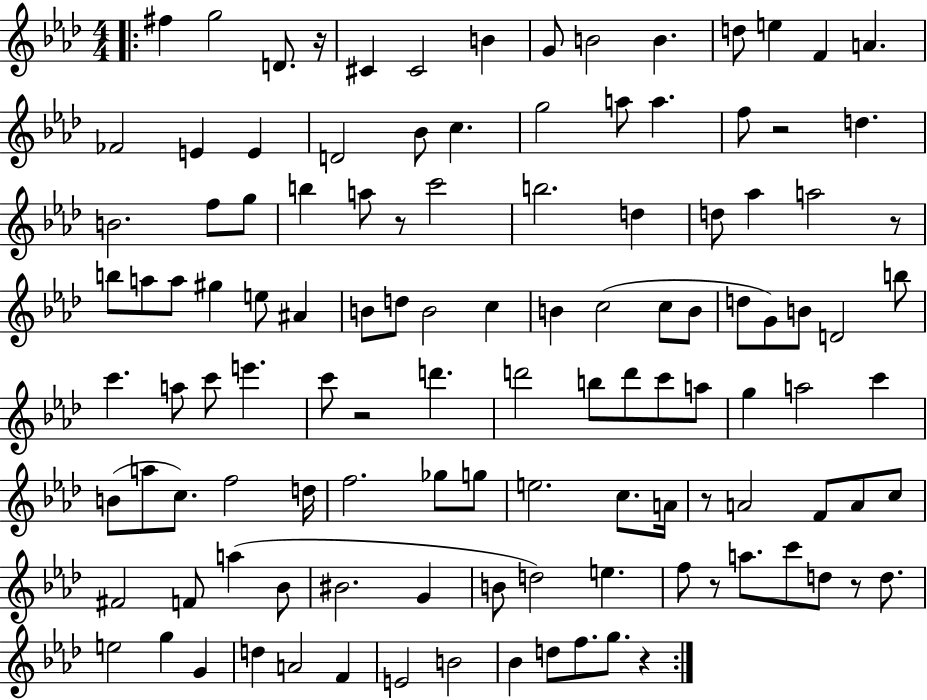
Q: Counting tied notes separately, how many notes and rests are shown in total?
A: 118